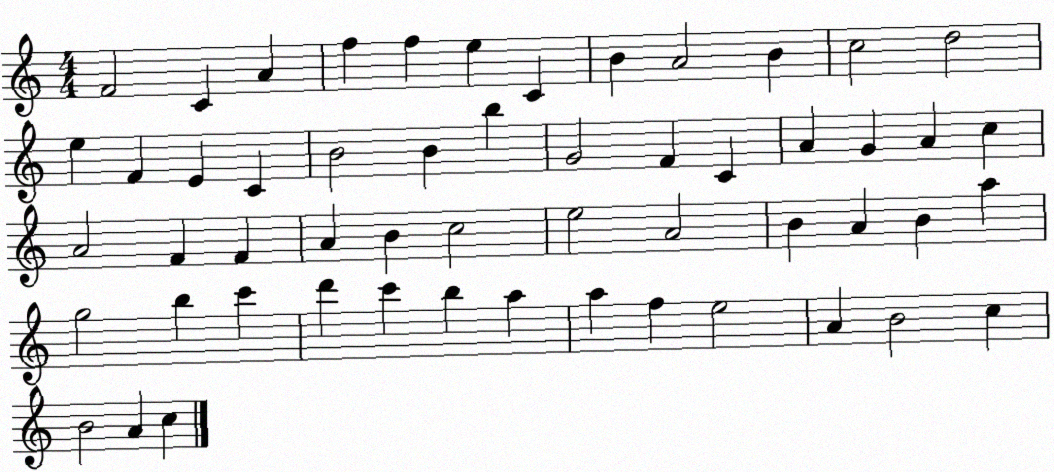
X:1
T:
M:4/4
L:1/8
K:C
F4 C2 A2 | f2 f2 e2 C2 | B2 A4 B2 | c4 d4 |
e2 F2 E2 C2 | B4 B2 b2 | G4 F2 C2 | A2 G2 A2 c2 |
A4 F2 F2 | A2 B2 c4 | e4 A4 | B2 A2 B2 a2 |
g4 b2 c'2 | d'2 c'2 b2 a2 | a2 f2 e4 | A2 B4 c2 |
B4 A2 c2 |]